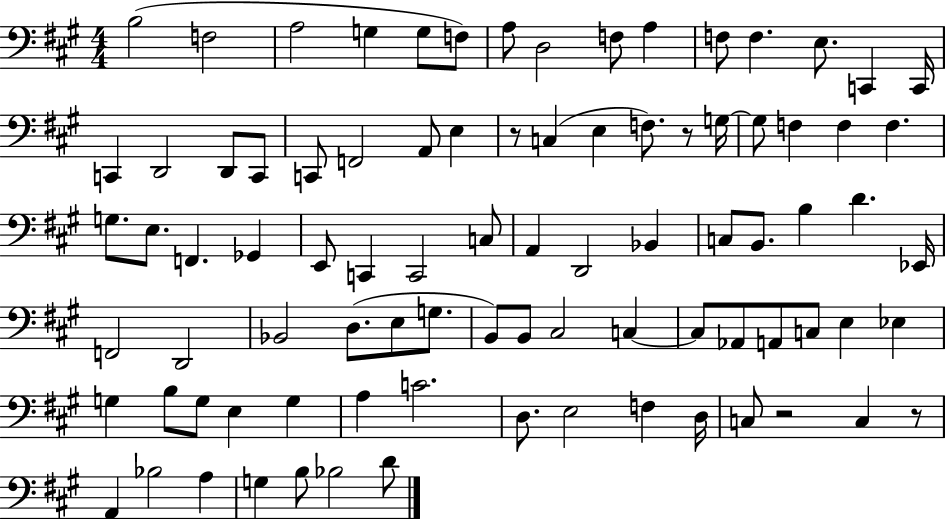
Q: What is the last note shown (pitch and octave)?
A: D4